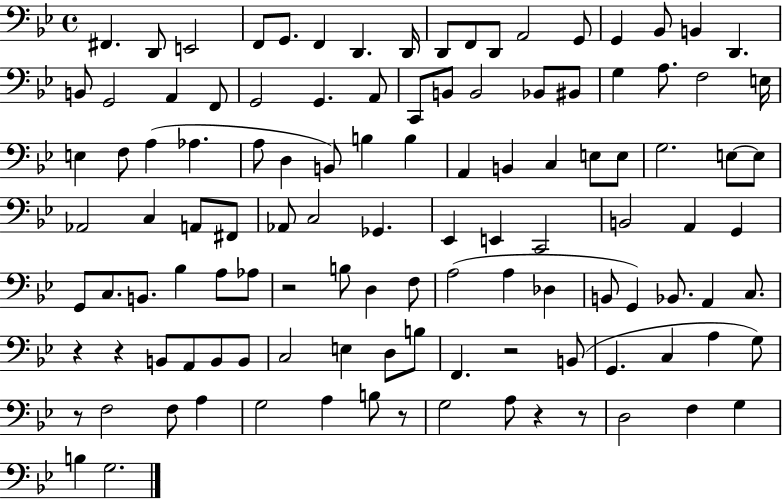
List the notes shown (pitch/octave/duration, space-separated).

F#2/q. D2/e E2/h F2/e G2/e. F2/q D2/q. D2/s D2/e F2/e D2/e A2/h G2/e G2/q Bb2/e B2/q D2/q. B2/e G2/h A2/q F2/e G2/h G2/q. A2/e C2/e B2/e B2/h Bb2/e B#2/e G3/q A3/e. F3/h E3/s E3/q F3/e A3/q Ab3/q. A3/e D3/q B2/e B3/q B3/q A2/q B2/q C3/q E3/e E3/e G3/h. E3/e E3/e Ab2/h C3/q A2/e F#2/e Ab2/e C3/h Gb2/q. Eb2/q E2/q C2/h B2/h A2/q G2/q G2/e C3/e. B2/e. Bb3/q A3/e Ab3/e R/h B3/e D3/q F3/e A3/h A3/q Db3/q B2/e G2/q Bb2/e. A2/q C3/e. R/q R/q B2/e A2/e B2/e B2/e C3/h E3/q D3/e B3/e F2/q. R/h B2/e G2/q. C3/q A3/q G3/e R/e F3/h F3/e A3/q G3/h A3/q B3/e R/e G3/h A3/e R/q R/e D3/h F3/q G3/q B3/q G3/h.